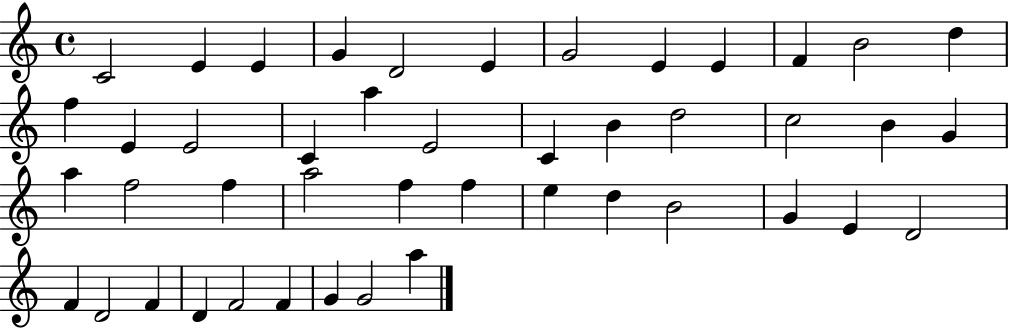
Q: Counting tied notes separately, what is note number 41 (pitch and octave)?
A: F4